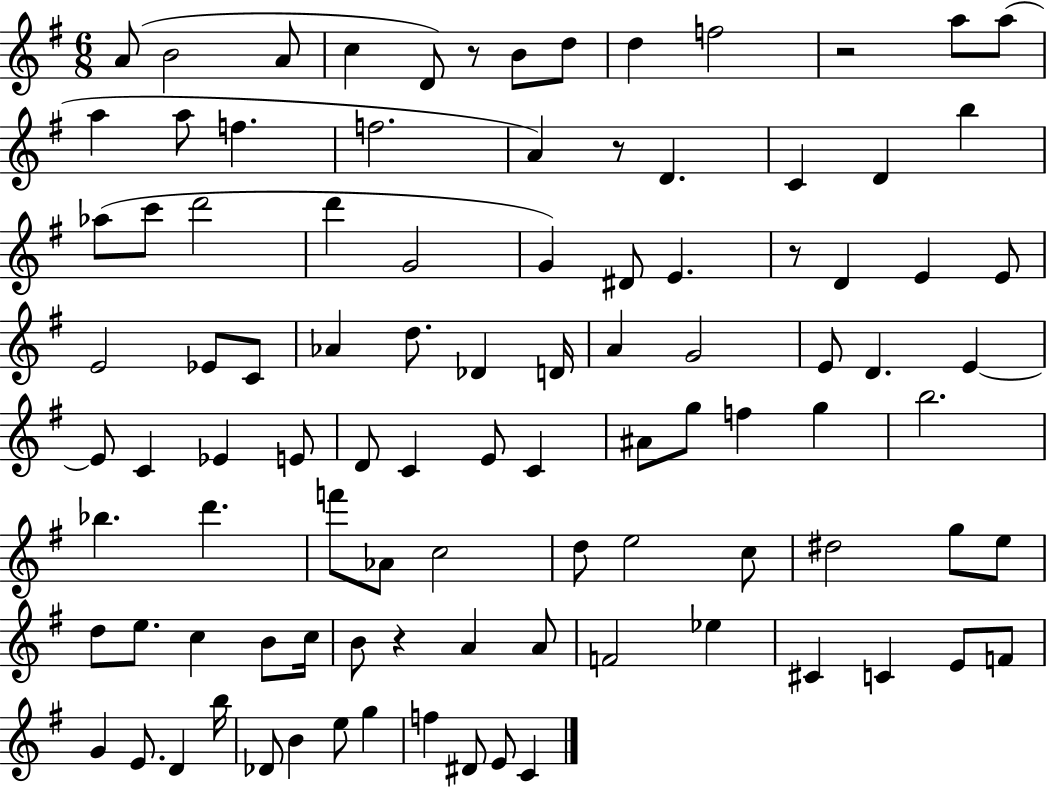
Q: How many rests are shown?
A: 5